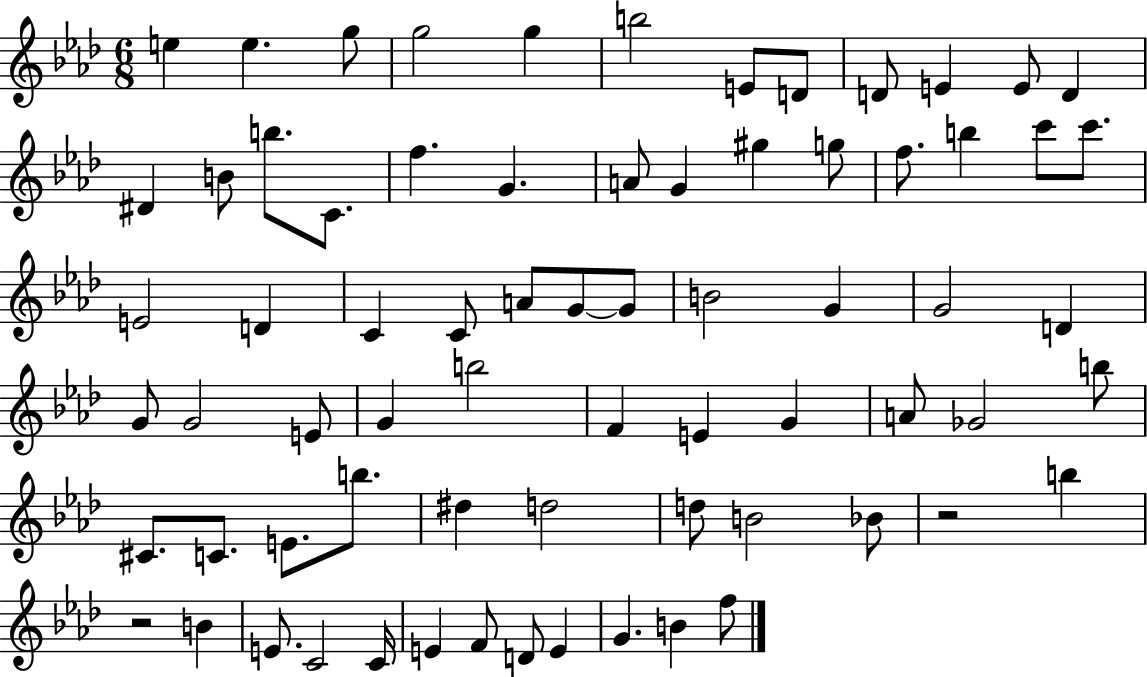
E5/q E5/q. G5/e G5/h G5/q B5/h E4/e D4/e D4/e E4/q E4/e D4/q D#4/q B4/e B5/e. C4/e. F5/q. G4/q. A4/e G4/q G#5/q G5/e F5/e. B5/q C6/e C6/e. E4/h D4/q C4/q C4/e A4/e G4/e G4/e B4/h G4/q G4/h D4/q G4/e G4/h E4/e G4/q B5/h F4/q E4/q G4/q A4/e Gb4/h B5/e C#4/e. C4/e. E4/e. B5/e. D#5/q D5/h D5/e B4/h Bb4/e R/h B5/q R/h B4/q E4/e. C4/h C4/s E4/q F4/e D4/e E4/q G4/q. B4/q F5/e